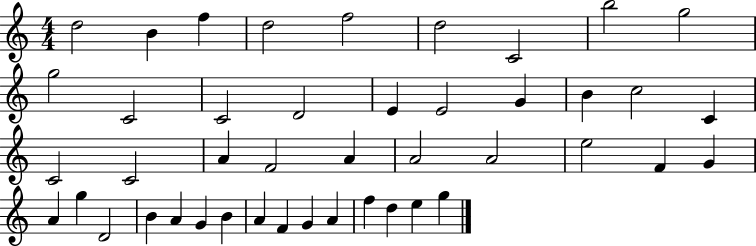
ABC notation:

X:1
T:
M:4/4
L:1/8
K:C
d4 B2 f2 | d4 f4 | d4 C4 | b4 g4 |
g4 C4 | C4 D4 | E2 E4 G2 | B2 c4 C2 |
C4 C4 | A2 F4 A2 | A4 A4 | e4 F2 G2 |
A2 g2 D4 | B2 A2 G2 B2 | A2 F2 G2 A2 | f2 d2 e2 g2 |]